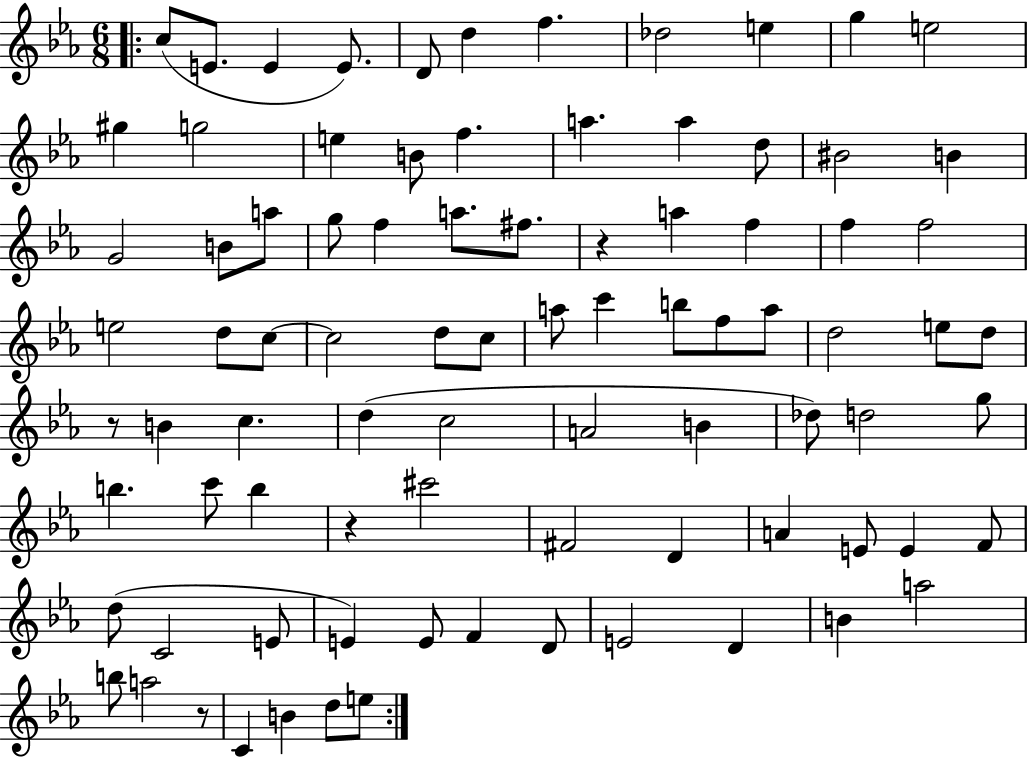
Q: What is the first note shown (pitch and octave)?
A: C5